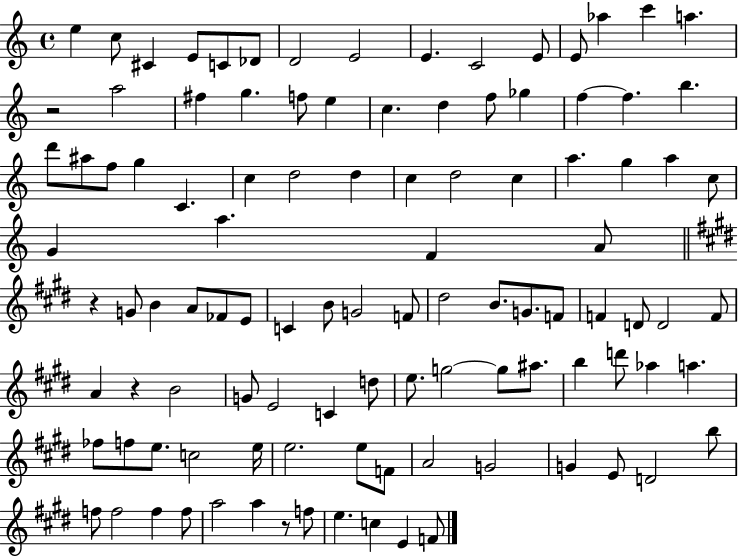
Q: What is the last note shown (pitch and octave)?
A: F4